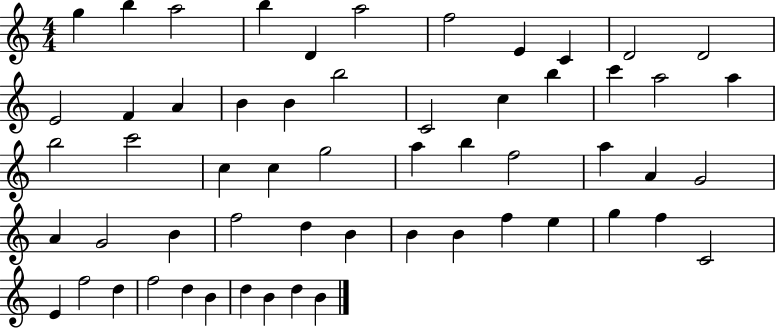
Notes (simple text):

G5/q B5/q A5/h B5/q D4/q A5/h F5/h E4/q C4/q D4/h D4/h E4/h F4/q A4/q B4/q B4/q B5/h C4/h C5/q B5/q C6/q A5/h A5/q B5/h C6/h C5/q C5/q G5/h A5/q B5/q F5/h A5/q A4/q G4/h A4/q G4/h B4/q F5/h D5/q B4/q B4/q B4/q F5/q E5/q G5/q F5/q C4/h E4/q F5/h D5/q F5/h D5/q B4/q D5/q B4/q D5/q B4/q